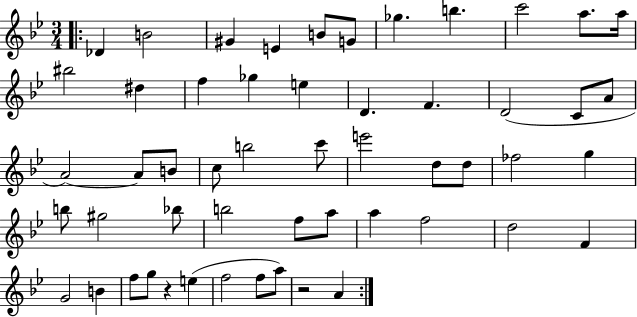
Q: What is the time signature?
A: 3/4